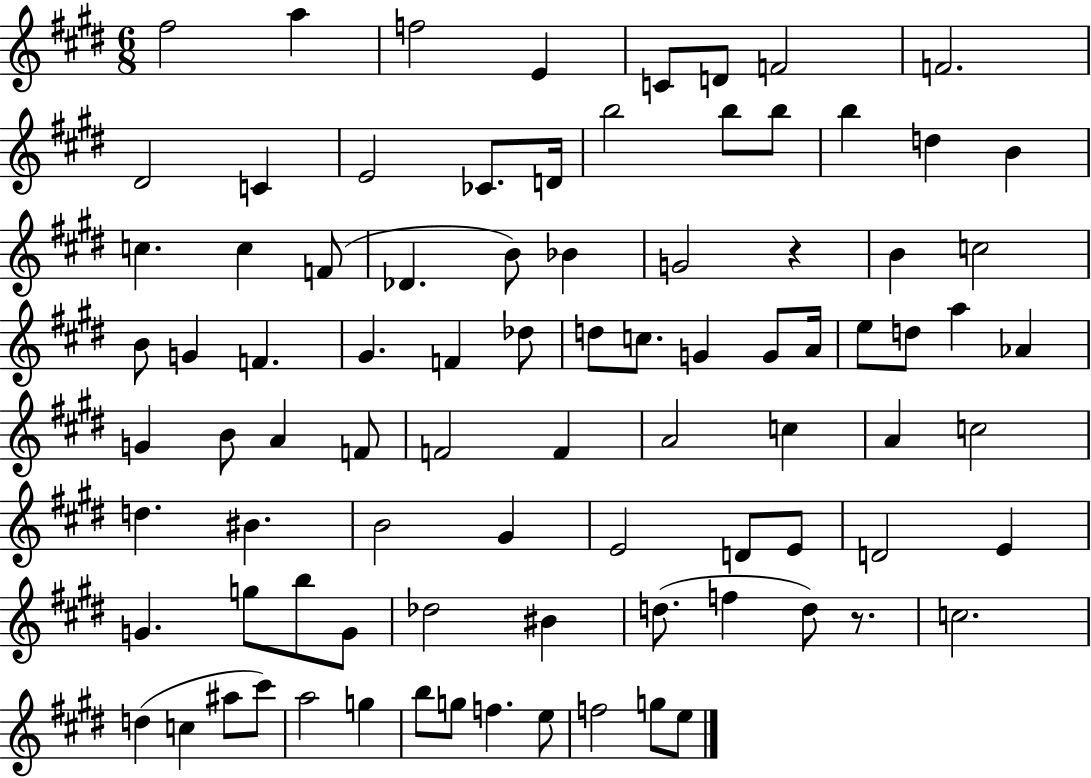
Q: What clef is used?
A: treble